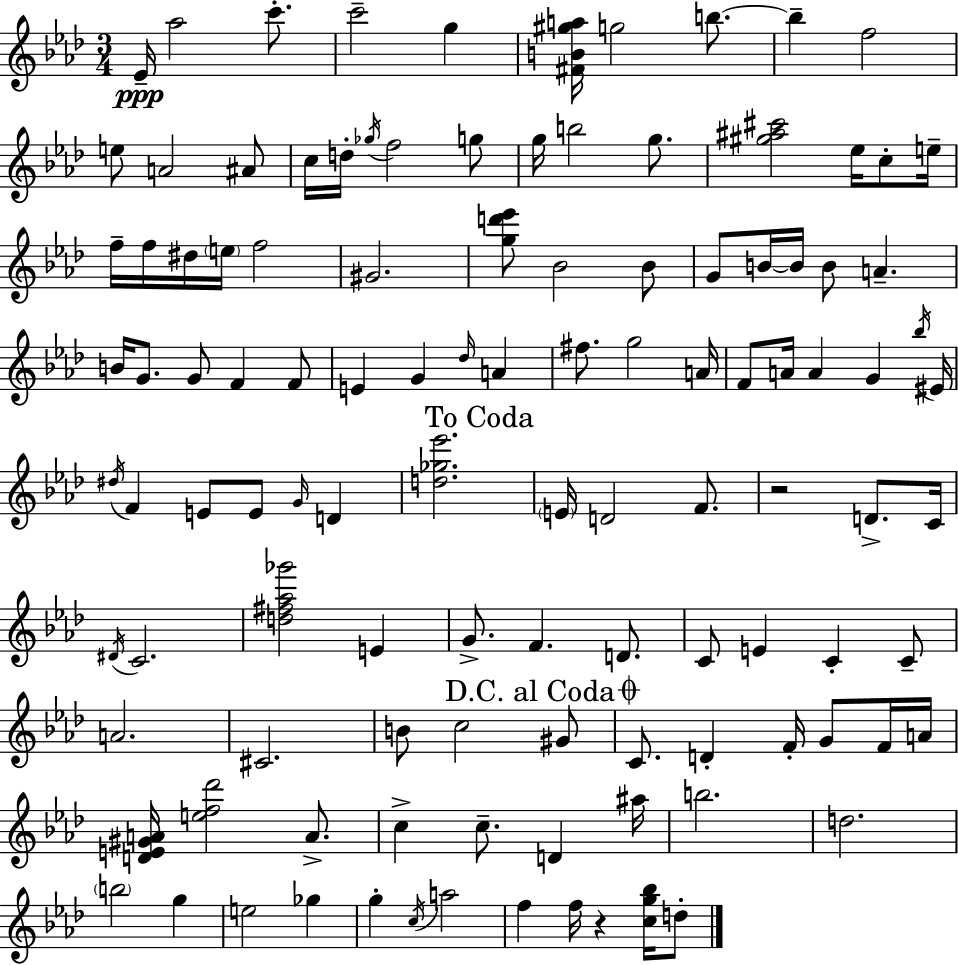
{
  \clef treble
  \numericTimeSignature
  \time 3/4
  \key aes \major
  ees'16--\ppp aes''2 c'''8.-. | c'''2-- g''4 | <fis' b' gis'' a''>16 g''2 b''8.~ | b''4-- f''2 | \break e''8 a'2 ais'8 | c''16 d''16-. \acciaccatura { ges''16 } f''2 g''8 | g''16 b''2 g''8. | <gis'' ais'' cis'''>2 ees''16 c''8-. e''16-- | \break f''16-- f''16 dis''16 \parenthesize e''16 f''2 | gis'2. | <g'' d''' ees'''>8 bes'2 bes'8 | g'8 b'16~ b'16 b'8 a'4.-- | \break b'16 g'8. g'8 f'4 f'8 | e'4 g'4 \grace { des''16 } a'4 | fis''8. g''2 a'16 | f'8 a'16 a'4 g'4 \acciaccatura { bes''16 } eis'16 | \break \acciaccatura { dis''16 } f'4 e'8 e'8 \grace { g'16 } d'4 | <d'' ges'' ees'''>2. | \once \override Score.RehearsalMark.break-visibility = #begin-of-line-invisible \once \override Score.RehearsalMark.self-alignment-X = #RIGHT \mark "To Coda" \parenthesize e'16 d'2 f'8. | r2 d'8.-> c'16 | \break \acciaccatura { dis'16 } c'2. | <d'' fis'' aes'' ges'''>2 e'4 | g'8.-> f'4. d'8. | c'8 e'4 c'4-. c'8-- | \break a'2. | cis'2. | b'8 c''2 gis'8 | \once \override Score.RehearsalMark.break-visibility = #begin-of-line-invisible \once \override Score.RehearsalMark.self-alignment-X = #RIGHT \mark "D.C. al Coda" <>^\markup { \musicglyph "scripts.coda" } c'8. d'4-. f'16-. g'8 f'16 a'16 | \break <d' e' gis' a'>16 <e'' f'' des'''>2 a'8.-> | c''4-> c''8.-- d'4 ais''16 | b''2. | d''2. | \break \parenthesize b''2 g''4 | e''2 ges''4 | g''4-. \acciaccatura { c''16 } a''2 | f''4 f''16 r4 <c'' g'' bes''>16 d''8-. | \break \bar "|."
}